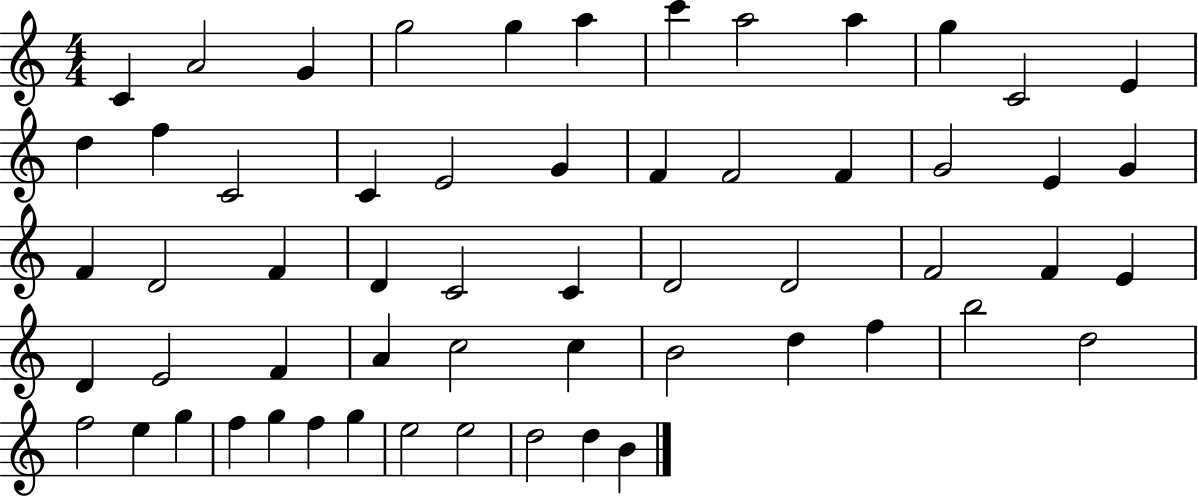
X:1
T:
M:4/4
L:1/8
K:C
C2 A4 G2 | g4 g2 a2 | c'2 a4 a2 | g2 C4 E2 |
d2 f2 C4 | C2 E4 G2 | F2 F4 F2 | G4 E2 G2 |
F2 D4 F2 | D2 C4 C2 | D4 D4 | F4 F2 E2 |
D2 E4 F2 | A2 c4 c2 | B4 d2 f2 | b4 d4 |
f4 e2 g2 | f2 g2 f2 g2 | e4 e4 | d4 d2 B2 |]